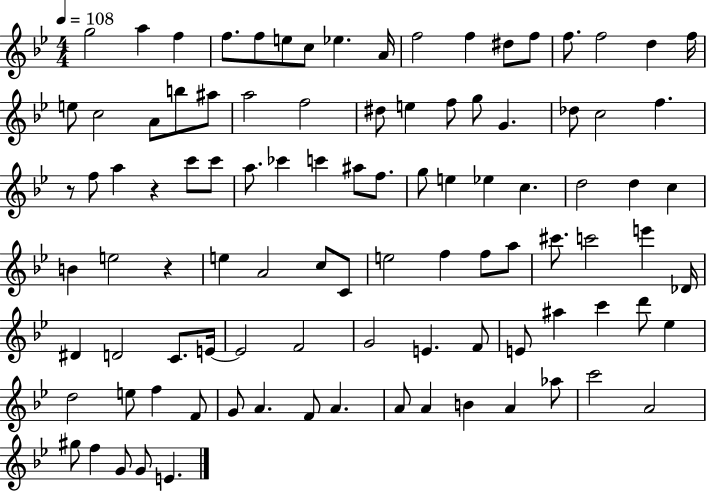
X:1
T:
M:4/4
L:1/8
Q:1/4=108
K:Bb
g4 a2 f2 | f3/2 f =e c _e3 A/2 | f4 f2 ^d f | f3/2 f4 d2 f/2 |
=e c4 A =b ^a | a4 f4 | ^d =e2 f g G3 | _d c4 f3 |
z f a2 z2 c' c' | a3/2 _c'2 =c'2 ^a f3/2 | g =e2 _e2 c3 | d4 d2 c2 |
=B2 =e4 z2 | =e2 A4 c C | =e4 f2 f a | ^c'3/2 =c'4 =e'2 _D/2 |
^D2 =D4 C3/2 =E/2- | =E4 F4 | G4 =E3 F | =E ^a2 c'2 d' _e2 |
d4 =e f2 F | G A3 F A3 | A A2 =B2 A2 _a | c'4 A4 |
^g f2 =G =G =E3 |]